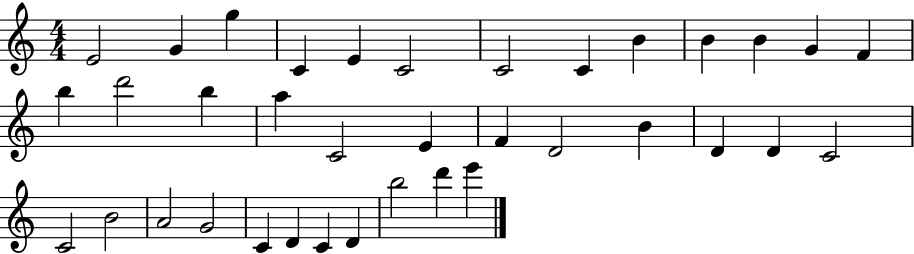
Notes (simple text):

E4/h G4/q G5/q C4/q E4/q C4/h C4/h C4/q B4/q B4/q B4/q G4/q F4/q B5/q D6/h B5/q A5/q C4/h E4/q F4/q D4/h B4/q D4/q D4/q C4/h C4/h B4/h A4/h G4/h C4/q D4/q C4/q D4/q B5/h D6/q E6/q